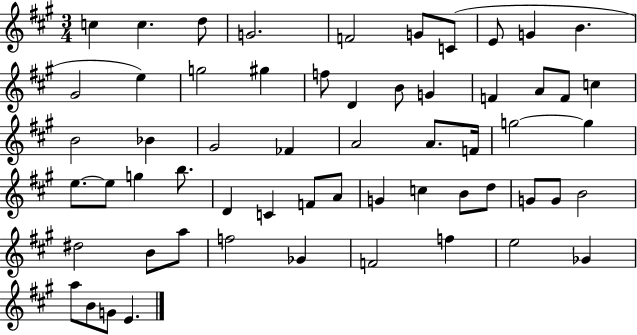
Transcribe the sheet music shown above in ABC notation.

X:1
T:
M:3/4
L:1/8
K:A
=c2 =c3 d | =G6 | =F4 =G (=C | E =G2 B3 |
G4 e2) | =g4 ^g2 | =f D2 B =G2 | =F2 A =F =c2 |
B4 _B2 | G4 _F2 | A4 A3/2 =F/2 | =g4- =g2 |
e3/2- e =g2 b3/2 | D2 =C2 =F A | =G2 =c2 B d | =G =G B4 |
^d4 B a | =f4 _G2 | =F4 =f2 | e4 _G2 |
a B =G E3 |]